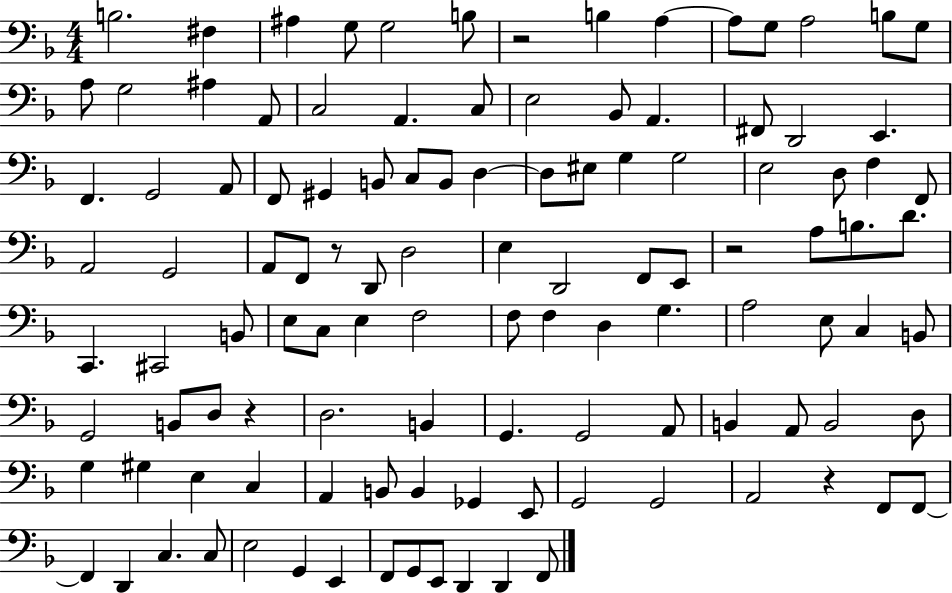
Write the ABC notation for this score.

X:1
T:
M:4/4
L:1/8
K:F clef=bass
=B,6 ^F,2 | ^A,2 G, G,4 =B, | z4 =B,2 A,2- | A, G, A,4 =B, G, |
A, G,4 ^A,2 =A,, | C,4 A,,3 C, | E,4 B,, A,,3 | ^F,, D,,4 E,,3 |
F,,3 G,,4 A,, | F,, ^G,,2 =B,, C, =B,, D,2- | D, ^E, G,2 G,4 | E,4 D, F,2 F,, |
A,,4 G,,4 | A,, F,, z D,, D,4 | E,2 D,,4 F,, E,, | z4 A, =B,3/2 D3/2 |
C,,3 ^C,,4 =B,, | E, C, E,2 F,4 | F, F,2 D,2 G,3 | A,4 E, C,2 =B,, |
G,,4 =B,, D, z2 | D,6 =B,,2 | G,,3 G,,4 A,, | =B,,2 A,, =B,,4 D, |
G,2 ^G,2 E,2 C,2 | A,,2 =B,, =B,,2 _G,,2 E,, | G,,4 G,,4 | A,,4 z2 F,, F,,- |
F,,2 D,,2 C,3 C, | E,4 G,,2 E,,2 | F,, G,, E,, D,,2 D,,2 F,, |]